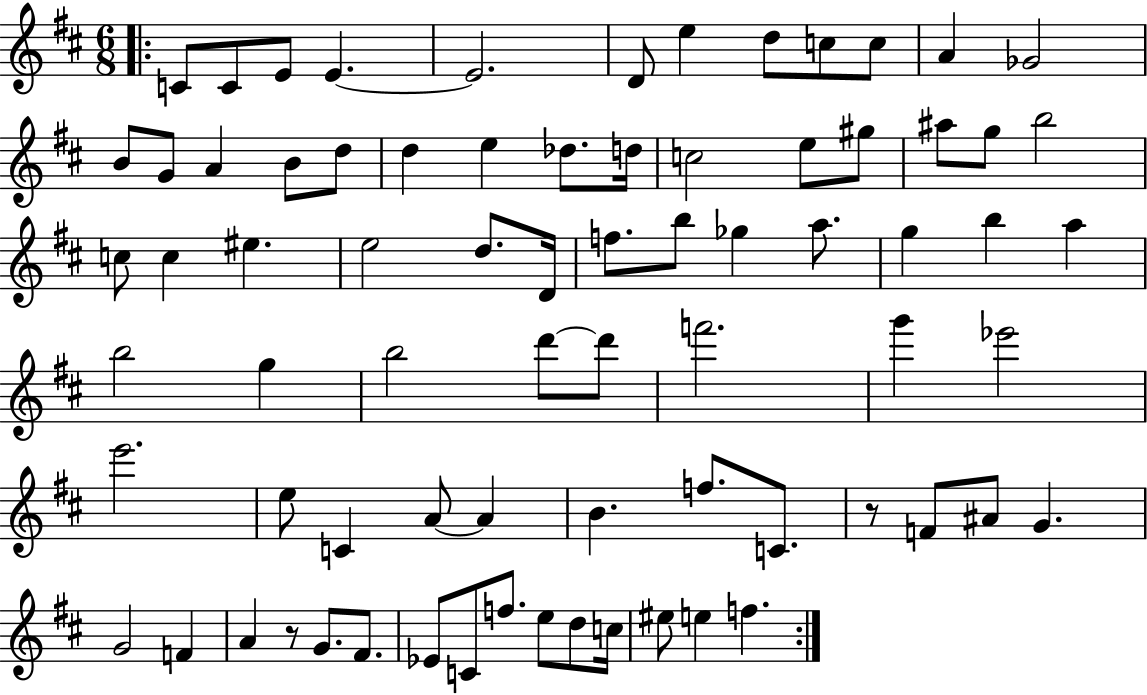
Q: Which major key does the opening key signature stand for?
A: D major